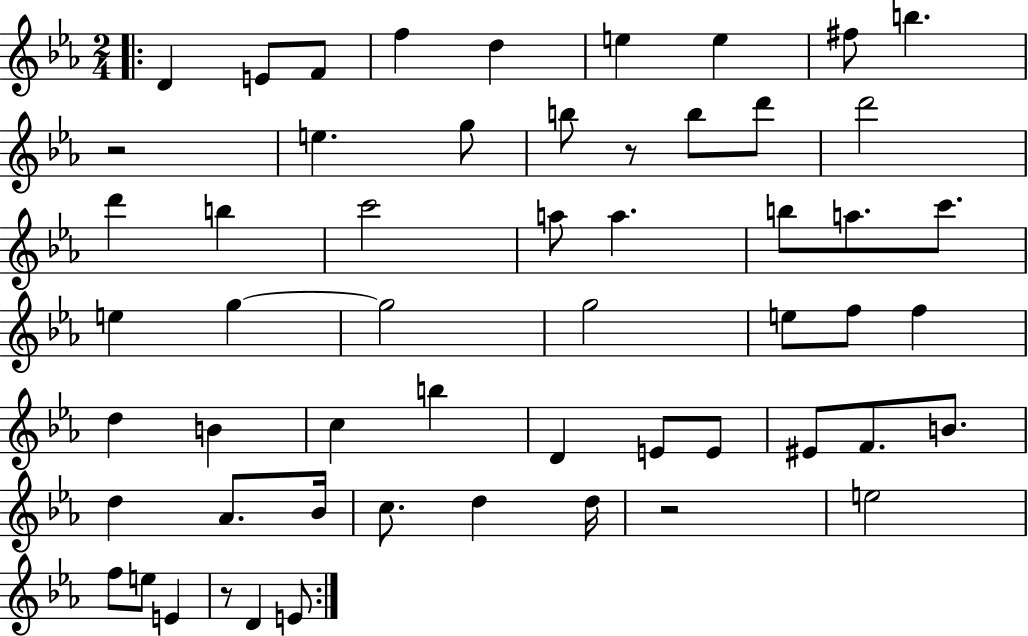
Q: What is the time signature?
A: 2/4